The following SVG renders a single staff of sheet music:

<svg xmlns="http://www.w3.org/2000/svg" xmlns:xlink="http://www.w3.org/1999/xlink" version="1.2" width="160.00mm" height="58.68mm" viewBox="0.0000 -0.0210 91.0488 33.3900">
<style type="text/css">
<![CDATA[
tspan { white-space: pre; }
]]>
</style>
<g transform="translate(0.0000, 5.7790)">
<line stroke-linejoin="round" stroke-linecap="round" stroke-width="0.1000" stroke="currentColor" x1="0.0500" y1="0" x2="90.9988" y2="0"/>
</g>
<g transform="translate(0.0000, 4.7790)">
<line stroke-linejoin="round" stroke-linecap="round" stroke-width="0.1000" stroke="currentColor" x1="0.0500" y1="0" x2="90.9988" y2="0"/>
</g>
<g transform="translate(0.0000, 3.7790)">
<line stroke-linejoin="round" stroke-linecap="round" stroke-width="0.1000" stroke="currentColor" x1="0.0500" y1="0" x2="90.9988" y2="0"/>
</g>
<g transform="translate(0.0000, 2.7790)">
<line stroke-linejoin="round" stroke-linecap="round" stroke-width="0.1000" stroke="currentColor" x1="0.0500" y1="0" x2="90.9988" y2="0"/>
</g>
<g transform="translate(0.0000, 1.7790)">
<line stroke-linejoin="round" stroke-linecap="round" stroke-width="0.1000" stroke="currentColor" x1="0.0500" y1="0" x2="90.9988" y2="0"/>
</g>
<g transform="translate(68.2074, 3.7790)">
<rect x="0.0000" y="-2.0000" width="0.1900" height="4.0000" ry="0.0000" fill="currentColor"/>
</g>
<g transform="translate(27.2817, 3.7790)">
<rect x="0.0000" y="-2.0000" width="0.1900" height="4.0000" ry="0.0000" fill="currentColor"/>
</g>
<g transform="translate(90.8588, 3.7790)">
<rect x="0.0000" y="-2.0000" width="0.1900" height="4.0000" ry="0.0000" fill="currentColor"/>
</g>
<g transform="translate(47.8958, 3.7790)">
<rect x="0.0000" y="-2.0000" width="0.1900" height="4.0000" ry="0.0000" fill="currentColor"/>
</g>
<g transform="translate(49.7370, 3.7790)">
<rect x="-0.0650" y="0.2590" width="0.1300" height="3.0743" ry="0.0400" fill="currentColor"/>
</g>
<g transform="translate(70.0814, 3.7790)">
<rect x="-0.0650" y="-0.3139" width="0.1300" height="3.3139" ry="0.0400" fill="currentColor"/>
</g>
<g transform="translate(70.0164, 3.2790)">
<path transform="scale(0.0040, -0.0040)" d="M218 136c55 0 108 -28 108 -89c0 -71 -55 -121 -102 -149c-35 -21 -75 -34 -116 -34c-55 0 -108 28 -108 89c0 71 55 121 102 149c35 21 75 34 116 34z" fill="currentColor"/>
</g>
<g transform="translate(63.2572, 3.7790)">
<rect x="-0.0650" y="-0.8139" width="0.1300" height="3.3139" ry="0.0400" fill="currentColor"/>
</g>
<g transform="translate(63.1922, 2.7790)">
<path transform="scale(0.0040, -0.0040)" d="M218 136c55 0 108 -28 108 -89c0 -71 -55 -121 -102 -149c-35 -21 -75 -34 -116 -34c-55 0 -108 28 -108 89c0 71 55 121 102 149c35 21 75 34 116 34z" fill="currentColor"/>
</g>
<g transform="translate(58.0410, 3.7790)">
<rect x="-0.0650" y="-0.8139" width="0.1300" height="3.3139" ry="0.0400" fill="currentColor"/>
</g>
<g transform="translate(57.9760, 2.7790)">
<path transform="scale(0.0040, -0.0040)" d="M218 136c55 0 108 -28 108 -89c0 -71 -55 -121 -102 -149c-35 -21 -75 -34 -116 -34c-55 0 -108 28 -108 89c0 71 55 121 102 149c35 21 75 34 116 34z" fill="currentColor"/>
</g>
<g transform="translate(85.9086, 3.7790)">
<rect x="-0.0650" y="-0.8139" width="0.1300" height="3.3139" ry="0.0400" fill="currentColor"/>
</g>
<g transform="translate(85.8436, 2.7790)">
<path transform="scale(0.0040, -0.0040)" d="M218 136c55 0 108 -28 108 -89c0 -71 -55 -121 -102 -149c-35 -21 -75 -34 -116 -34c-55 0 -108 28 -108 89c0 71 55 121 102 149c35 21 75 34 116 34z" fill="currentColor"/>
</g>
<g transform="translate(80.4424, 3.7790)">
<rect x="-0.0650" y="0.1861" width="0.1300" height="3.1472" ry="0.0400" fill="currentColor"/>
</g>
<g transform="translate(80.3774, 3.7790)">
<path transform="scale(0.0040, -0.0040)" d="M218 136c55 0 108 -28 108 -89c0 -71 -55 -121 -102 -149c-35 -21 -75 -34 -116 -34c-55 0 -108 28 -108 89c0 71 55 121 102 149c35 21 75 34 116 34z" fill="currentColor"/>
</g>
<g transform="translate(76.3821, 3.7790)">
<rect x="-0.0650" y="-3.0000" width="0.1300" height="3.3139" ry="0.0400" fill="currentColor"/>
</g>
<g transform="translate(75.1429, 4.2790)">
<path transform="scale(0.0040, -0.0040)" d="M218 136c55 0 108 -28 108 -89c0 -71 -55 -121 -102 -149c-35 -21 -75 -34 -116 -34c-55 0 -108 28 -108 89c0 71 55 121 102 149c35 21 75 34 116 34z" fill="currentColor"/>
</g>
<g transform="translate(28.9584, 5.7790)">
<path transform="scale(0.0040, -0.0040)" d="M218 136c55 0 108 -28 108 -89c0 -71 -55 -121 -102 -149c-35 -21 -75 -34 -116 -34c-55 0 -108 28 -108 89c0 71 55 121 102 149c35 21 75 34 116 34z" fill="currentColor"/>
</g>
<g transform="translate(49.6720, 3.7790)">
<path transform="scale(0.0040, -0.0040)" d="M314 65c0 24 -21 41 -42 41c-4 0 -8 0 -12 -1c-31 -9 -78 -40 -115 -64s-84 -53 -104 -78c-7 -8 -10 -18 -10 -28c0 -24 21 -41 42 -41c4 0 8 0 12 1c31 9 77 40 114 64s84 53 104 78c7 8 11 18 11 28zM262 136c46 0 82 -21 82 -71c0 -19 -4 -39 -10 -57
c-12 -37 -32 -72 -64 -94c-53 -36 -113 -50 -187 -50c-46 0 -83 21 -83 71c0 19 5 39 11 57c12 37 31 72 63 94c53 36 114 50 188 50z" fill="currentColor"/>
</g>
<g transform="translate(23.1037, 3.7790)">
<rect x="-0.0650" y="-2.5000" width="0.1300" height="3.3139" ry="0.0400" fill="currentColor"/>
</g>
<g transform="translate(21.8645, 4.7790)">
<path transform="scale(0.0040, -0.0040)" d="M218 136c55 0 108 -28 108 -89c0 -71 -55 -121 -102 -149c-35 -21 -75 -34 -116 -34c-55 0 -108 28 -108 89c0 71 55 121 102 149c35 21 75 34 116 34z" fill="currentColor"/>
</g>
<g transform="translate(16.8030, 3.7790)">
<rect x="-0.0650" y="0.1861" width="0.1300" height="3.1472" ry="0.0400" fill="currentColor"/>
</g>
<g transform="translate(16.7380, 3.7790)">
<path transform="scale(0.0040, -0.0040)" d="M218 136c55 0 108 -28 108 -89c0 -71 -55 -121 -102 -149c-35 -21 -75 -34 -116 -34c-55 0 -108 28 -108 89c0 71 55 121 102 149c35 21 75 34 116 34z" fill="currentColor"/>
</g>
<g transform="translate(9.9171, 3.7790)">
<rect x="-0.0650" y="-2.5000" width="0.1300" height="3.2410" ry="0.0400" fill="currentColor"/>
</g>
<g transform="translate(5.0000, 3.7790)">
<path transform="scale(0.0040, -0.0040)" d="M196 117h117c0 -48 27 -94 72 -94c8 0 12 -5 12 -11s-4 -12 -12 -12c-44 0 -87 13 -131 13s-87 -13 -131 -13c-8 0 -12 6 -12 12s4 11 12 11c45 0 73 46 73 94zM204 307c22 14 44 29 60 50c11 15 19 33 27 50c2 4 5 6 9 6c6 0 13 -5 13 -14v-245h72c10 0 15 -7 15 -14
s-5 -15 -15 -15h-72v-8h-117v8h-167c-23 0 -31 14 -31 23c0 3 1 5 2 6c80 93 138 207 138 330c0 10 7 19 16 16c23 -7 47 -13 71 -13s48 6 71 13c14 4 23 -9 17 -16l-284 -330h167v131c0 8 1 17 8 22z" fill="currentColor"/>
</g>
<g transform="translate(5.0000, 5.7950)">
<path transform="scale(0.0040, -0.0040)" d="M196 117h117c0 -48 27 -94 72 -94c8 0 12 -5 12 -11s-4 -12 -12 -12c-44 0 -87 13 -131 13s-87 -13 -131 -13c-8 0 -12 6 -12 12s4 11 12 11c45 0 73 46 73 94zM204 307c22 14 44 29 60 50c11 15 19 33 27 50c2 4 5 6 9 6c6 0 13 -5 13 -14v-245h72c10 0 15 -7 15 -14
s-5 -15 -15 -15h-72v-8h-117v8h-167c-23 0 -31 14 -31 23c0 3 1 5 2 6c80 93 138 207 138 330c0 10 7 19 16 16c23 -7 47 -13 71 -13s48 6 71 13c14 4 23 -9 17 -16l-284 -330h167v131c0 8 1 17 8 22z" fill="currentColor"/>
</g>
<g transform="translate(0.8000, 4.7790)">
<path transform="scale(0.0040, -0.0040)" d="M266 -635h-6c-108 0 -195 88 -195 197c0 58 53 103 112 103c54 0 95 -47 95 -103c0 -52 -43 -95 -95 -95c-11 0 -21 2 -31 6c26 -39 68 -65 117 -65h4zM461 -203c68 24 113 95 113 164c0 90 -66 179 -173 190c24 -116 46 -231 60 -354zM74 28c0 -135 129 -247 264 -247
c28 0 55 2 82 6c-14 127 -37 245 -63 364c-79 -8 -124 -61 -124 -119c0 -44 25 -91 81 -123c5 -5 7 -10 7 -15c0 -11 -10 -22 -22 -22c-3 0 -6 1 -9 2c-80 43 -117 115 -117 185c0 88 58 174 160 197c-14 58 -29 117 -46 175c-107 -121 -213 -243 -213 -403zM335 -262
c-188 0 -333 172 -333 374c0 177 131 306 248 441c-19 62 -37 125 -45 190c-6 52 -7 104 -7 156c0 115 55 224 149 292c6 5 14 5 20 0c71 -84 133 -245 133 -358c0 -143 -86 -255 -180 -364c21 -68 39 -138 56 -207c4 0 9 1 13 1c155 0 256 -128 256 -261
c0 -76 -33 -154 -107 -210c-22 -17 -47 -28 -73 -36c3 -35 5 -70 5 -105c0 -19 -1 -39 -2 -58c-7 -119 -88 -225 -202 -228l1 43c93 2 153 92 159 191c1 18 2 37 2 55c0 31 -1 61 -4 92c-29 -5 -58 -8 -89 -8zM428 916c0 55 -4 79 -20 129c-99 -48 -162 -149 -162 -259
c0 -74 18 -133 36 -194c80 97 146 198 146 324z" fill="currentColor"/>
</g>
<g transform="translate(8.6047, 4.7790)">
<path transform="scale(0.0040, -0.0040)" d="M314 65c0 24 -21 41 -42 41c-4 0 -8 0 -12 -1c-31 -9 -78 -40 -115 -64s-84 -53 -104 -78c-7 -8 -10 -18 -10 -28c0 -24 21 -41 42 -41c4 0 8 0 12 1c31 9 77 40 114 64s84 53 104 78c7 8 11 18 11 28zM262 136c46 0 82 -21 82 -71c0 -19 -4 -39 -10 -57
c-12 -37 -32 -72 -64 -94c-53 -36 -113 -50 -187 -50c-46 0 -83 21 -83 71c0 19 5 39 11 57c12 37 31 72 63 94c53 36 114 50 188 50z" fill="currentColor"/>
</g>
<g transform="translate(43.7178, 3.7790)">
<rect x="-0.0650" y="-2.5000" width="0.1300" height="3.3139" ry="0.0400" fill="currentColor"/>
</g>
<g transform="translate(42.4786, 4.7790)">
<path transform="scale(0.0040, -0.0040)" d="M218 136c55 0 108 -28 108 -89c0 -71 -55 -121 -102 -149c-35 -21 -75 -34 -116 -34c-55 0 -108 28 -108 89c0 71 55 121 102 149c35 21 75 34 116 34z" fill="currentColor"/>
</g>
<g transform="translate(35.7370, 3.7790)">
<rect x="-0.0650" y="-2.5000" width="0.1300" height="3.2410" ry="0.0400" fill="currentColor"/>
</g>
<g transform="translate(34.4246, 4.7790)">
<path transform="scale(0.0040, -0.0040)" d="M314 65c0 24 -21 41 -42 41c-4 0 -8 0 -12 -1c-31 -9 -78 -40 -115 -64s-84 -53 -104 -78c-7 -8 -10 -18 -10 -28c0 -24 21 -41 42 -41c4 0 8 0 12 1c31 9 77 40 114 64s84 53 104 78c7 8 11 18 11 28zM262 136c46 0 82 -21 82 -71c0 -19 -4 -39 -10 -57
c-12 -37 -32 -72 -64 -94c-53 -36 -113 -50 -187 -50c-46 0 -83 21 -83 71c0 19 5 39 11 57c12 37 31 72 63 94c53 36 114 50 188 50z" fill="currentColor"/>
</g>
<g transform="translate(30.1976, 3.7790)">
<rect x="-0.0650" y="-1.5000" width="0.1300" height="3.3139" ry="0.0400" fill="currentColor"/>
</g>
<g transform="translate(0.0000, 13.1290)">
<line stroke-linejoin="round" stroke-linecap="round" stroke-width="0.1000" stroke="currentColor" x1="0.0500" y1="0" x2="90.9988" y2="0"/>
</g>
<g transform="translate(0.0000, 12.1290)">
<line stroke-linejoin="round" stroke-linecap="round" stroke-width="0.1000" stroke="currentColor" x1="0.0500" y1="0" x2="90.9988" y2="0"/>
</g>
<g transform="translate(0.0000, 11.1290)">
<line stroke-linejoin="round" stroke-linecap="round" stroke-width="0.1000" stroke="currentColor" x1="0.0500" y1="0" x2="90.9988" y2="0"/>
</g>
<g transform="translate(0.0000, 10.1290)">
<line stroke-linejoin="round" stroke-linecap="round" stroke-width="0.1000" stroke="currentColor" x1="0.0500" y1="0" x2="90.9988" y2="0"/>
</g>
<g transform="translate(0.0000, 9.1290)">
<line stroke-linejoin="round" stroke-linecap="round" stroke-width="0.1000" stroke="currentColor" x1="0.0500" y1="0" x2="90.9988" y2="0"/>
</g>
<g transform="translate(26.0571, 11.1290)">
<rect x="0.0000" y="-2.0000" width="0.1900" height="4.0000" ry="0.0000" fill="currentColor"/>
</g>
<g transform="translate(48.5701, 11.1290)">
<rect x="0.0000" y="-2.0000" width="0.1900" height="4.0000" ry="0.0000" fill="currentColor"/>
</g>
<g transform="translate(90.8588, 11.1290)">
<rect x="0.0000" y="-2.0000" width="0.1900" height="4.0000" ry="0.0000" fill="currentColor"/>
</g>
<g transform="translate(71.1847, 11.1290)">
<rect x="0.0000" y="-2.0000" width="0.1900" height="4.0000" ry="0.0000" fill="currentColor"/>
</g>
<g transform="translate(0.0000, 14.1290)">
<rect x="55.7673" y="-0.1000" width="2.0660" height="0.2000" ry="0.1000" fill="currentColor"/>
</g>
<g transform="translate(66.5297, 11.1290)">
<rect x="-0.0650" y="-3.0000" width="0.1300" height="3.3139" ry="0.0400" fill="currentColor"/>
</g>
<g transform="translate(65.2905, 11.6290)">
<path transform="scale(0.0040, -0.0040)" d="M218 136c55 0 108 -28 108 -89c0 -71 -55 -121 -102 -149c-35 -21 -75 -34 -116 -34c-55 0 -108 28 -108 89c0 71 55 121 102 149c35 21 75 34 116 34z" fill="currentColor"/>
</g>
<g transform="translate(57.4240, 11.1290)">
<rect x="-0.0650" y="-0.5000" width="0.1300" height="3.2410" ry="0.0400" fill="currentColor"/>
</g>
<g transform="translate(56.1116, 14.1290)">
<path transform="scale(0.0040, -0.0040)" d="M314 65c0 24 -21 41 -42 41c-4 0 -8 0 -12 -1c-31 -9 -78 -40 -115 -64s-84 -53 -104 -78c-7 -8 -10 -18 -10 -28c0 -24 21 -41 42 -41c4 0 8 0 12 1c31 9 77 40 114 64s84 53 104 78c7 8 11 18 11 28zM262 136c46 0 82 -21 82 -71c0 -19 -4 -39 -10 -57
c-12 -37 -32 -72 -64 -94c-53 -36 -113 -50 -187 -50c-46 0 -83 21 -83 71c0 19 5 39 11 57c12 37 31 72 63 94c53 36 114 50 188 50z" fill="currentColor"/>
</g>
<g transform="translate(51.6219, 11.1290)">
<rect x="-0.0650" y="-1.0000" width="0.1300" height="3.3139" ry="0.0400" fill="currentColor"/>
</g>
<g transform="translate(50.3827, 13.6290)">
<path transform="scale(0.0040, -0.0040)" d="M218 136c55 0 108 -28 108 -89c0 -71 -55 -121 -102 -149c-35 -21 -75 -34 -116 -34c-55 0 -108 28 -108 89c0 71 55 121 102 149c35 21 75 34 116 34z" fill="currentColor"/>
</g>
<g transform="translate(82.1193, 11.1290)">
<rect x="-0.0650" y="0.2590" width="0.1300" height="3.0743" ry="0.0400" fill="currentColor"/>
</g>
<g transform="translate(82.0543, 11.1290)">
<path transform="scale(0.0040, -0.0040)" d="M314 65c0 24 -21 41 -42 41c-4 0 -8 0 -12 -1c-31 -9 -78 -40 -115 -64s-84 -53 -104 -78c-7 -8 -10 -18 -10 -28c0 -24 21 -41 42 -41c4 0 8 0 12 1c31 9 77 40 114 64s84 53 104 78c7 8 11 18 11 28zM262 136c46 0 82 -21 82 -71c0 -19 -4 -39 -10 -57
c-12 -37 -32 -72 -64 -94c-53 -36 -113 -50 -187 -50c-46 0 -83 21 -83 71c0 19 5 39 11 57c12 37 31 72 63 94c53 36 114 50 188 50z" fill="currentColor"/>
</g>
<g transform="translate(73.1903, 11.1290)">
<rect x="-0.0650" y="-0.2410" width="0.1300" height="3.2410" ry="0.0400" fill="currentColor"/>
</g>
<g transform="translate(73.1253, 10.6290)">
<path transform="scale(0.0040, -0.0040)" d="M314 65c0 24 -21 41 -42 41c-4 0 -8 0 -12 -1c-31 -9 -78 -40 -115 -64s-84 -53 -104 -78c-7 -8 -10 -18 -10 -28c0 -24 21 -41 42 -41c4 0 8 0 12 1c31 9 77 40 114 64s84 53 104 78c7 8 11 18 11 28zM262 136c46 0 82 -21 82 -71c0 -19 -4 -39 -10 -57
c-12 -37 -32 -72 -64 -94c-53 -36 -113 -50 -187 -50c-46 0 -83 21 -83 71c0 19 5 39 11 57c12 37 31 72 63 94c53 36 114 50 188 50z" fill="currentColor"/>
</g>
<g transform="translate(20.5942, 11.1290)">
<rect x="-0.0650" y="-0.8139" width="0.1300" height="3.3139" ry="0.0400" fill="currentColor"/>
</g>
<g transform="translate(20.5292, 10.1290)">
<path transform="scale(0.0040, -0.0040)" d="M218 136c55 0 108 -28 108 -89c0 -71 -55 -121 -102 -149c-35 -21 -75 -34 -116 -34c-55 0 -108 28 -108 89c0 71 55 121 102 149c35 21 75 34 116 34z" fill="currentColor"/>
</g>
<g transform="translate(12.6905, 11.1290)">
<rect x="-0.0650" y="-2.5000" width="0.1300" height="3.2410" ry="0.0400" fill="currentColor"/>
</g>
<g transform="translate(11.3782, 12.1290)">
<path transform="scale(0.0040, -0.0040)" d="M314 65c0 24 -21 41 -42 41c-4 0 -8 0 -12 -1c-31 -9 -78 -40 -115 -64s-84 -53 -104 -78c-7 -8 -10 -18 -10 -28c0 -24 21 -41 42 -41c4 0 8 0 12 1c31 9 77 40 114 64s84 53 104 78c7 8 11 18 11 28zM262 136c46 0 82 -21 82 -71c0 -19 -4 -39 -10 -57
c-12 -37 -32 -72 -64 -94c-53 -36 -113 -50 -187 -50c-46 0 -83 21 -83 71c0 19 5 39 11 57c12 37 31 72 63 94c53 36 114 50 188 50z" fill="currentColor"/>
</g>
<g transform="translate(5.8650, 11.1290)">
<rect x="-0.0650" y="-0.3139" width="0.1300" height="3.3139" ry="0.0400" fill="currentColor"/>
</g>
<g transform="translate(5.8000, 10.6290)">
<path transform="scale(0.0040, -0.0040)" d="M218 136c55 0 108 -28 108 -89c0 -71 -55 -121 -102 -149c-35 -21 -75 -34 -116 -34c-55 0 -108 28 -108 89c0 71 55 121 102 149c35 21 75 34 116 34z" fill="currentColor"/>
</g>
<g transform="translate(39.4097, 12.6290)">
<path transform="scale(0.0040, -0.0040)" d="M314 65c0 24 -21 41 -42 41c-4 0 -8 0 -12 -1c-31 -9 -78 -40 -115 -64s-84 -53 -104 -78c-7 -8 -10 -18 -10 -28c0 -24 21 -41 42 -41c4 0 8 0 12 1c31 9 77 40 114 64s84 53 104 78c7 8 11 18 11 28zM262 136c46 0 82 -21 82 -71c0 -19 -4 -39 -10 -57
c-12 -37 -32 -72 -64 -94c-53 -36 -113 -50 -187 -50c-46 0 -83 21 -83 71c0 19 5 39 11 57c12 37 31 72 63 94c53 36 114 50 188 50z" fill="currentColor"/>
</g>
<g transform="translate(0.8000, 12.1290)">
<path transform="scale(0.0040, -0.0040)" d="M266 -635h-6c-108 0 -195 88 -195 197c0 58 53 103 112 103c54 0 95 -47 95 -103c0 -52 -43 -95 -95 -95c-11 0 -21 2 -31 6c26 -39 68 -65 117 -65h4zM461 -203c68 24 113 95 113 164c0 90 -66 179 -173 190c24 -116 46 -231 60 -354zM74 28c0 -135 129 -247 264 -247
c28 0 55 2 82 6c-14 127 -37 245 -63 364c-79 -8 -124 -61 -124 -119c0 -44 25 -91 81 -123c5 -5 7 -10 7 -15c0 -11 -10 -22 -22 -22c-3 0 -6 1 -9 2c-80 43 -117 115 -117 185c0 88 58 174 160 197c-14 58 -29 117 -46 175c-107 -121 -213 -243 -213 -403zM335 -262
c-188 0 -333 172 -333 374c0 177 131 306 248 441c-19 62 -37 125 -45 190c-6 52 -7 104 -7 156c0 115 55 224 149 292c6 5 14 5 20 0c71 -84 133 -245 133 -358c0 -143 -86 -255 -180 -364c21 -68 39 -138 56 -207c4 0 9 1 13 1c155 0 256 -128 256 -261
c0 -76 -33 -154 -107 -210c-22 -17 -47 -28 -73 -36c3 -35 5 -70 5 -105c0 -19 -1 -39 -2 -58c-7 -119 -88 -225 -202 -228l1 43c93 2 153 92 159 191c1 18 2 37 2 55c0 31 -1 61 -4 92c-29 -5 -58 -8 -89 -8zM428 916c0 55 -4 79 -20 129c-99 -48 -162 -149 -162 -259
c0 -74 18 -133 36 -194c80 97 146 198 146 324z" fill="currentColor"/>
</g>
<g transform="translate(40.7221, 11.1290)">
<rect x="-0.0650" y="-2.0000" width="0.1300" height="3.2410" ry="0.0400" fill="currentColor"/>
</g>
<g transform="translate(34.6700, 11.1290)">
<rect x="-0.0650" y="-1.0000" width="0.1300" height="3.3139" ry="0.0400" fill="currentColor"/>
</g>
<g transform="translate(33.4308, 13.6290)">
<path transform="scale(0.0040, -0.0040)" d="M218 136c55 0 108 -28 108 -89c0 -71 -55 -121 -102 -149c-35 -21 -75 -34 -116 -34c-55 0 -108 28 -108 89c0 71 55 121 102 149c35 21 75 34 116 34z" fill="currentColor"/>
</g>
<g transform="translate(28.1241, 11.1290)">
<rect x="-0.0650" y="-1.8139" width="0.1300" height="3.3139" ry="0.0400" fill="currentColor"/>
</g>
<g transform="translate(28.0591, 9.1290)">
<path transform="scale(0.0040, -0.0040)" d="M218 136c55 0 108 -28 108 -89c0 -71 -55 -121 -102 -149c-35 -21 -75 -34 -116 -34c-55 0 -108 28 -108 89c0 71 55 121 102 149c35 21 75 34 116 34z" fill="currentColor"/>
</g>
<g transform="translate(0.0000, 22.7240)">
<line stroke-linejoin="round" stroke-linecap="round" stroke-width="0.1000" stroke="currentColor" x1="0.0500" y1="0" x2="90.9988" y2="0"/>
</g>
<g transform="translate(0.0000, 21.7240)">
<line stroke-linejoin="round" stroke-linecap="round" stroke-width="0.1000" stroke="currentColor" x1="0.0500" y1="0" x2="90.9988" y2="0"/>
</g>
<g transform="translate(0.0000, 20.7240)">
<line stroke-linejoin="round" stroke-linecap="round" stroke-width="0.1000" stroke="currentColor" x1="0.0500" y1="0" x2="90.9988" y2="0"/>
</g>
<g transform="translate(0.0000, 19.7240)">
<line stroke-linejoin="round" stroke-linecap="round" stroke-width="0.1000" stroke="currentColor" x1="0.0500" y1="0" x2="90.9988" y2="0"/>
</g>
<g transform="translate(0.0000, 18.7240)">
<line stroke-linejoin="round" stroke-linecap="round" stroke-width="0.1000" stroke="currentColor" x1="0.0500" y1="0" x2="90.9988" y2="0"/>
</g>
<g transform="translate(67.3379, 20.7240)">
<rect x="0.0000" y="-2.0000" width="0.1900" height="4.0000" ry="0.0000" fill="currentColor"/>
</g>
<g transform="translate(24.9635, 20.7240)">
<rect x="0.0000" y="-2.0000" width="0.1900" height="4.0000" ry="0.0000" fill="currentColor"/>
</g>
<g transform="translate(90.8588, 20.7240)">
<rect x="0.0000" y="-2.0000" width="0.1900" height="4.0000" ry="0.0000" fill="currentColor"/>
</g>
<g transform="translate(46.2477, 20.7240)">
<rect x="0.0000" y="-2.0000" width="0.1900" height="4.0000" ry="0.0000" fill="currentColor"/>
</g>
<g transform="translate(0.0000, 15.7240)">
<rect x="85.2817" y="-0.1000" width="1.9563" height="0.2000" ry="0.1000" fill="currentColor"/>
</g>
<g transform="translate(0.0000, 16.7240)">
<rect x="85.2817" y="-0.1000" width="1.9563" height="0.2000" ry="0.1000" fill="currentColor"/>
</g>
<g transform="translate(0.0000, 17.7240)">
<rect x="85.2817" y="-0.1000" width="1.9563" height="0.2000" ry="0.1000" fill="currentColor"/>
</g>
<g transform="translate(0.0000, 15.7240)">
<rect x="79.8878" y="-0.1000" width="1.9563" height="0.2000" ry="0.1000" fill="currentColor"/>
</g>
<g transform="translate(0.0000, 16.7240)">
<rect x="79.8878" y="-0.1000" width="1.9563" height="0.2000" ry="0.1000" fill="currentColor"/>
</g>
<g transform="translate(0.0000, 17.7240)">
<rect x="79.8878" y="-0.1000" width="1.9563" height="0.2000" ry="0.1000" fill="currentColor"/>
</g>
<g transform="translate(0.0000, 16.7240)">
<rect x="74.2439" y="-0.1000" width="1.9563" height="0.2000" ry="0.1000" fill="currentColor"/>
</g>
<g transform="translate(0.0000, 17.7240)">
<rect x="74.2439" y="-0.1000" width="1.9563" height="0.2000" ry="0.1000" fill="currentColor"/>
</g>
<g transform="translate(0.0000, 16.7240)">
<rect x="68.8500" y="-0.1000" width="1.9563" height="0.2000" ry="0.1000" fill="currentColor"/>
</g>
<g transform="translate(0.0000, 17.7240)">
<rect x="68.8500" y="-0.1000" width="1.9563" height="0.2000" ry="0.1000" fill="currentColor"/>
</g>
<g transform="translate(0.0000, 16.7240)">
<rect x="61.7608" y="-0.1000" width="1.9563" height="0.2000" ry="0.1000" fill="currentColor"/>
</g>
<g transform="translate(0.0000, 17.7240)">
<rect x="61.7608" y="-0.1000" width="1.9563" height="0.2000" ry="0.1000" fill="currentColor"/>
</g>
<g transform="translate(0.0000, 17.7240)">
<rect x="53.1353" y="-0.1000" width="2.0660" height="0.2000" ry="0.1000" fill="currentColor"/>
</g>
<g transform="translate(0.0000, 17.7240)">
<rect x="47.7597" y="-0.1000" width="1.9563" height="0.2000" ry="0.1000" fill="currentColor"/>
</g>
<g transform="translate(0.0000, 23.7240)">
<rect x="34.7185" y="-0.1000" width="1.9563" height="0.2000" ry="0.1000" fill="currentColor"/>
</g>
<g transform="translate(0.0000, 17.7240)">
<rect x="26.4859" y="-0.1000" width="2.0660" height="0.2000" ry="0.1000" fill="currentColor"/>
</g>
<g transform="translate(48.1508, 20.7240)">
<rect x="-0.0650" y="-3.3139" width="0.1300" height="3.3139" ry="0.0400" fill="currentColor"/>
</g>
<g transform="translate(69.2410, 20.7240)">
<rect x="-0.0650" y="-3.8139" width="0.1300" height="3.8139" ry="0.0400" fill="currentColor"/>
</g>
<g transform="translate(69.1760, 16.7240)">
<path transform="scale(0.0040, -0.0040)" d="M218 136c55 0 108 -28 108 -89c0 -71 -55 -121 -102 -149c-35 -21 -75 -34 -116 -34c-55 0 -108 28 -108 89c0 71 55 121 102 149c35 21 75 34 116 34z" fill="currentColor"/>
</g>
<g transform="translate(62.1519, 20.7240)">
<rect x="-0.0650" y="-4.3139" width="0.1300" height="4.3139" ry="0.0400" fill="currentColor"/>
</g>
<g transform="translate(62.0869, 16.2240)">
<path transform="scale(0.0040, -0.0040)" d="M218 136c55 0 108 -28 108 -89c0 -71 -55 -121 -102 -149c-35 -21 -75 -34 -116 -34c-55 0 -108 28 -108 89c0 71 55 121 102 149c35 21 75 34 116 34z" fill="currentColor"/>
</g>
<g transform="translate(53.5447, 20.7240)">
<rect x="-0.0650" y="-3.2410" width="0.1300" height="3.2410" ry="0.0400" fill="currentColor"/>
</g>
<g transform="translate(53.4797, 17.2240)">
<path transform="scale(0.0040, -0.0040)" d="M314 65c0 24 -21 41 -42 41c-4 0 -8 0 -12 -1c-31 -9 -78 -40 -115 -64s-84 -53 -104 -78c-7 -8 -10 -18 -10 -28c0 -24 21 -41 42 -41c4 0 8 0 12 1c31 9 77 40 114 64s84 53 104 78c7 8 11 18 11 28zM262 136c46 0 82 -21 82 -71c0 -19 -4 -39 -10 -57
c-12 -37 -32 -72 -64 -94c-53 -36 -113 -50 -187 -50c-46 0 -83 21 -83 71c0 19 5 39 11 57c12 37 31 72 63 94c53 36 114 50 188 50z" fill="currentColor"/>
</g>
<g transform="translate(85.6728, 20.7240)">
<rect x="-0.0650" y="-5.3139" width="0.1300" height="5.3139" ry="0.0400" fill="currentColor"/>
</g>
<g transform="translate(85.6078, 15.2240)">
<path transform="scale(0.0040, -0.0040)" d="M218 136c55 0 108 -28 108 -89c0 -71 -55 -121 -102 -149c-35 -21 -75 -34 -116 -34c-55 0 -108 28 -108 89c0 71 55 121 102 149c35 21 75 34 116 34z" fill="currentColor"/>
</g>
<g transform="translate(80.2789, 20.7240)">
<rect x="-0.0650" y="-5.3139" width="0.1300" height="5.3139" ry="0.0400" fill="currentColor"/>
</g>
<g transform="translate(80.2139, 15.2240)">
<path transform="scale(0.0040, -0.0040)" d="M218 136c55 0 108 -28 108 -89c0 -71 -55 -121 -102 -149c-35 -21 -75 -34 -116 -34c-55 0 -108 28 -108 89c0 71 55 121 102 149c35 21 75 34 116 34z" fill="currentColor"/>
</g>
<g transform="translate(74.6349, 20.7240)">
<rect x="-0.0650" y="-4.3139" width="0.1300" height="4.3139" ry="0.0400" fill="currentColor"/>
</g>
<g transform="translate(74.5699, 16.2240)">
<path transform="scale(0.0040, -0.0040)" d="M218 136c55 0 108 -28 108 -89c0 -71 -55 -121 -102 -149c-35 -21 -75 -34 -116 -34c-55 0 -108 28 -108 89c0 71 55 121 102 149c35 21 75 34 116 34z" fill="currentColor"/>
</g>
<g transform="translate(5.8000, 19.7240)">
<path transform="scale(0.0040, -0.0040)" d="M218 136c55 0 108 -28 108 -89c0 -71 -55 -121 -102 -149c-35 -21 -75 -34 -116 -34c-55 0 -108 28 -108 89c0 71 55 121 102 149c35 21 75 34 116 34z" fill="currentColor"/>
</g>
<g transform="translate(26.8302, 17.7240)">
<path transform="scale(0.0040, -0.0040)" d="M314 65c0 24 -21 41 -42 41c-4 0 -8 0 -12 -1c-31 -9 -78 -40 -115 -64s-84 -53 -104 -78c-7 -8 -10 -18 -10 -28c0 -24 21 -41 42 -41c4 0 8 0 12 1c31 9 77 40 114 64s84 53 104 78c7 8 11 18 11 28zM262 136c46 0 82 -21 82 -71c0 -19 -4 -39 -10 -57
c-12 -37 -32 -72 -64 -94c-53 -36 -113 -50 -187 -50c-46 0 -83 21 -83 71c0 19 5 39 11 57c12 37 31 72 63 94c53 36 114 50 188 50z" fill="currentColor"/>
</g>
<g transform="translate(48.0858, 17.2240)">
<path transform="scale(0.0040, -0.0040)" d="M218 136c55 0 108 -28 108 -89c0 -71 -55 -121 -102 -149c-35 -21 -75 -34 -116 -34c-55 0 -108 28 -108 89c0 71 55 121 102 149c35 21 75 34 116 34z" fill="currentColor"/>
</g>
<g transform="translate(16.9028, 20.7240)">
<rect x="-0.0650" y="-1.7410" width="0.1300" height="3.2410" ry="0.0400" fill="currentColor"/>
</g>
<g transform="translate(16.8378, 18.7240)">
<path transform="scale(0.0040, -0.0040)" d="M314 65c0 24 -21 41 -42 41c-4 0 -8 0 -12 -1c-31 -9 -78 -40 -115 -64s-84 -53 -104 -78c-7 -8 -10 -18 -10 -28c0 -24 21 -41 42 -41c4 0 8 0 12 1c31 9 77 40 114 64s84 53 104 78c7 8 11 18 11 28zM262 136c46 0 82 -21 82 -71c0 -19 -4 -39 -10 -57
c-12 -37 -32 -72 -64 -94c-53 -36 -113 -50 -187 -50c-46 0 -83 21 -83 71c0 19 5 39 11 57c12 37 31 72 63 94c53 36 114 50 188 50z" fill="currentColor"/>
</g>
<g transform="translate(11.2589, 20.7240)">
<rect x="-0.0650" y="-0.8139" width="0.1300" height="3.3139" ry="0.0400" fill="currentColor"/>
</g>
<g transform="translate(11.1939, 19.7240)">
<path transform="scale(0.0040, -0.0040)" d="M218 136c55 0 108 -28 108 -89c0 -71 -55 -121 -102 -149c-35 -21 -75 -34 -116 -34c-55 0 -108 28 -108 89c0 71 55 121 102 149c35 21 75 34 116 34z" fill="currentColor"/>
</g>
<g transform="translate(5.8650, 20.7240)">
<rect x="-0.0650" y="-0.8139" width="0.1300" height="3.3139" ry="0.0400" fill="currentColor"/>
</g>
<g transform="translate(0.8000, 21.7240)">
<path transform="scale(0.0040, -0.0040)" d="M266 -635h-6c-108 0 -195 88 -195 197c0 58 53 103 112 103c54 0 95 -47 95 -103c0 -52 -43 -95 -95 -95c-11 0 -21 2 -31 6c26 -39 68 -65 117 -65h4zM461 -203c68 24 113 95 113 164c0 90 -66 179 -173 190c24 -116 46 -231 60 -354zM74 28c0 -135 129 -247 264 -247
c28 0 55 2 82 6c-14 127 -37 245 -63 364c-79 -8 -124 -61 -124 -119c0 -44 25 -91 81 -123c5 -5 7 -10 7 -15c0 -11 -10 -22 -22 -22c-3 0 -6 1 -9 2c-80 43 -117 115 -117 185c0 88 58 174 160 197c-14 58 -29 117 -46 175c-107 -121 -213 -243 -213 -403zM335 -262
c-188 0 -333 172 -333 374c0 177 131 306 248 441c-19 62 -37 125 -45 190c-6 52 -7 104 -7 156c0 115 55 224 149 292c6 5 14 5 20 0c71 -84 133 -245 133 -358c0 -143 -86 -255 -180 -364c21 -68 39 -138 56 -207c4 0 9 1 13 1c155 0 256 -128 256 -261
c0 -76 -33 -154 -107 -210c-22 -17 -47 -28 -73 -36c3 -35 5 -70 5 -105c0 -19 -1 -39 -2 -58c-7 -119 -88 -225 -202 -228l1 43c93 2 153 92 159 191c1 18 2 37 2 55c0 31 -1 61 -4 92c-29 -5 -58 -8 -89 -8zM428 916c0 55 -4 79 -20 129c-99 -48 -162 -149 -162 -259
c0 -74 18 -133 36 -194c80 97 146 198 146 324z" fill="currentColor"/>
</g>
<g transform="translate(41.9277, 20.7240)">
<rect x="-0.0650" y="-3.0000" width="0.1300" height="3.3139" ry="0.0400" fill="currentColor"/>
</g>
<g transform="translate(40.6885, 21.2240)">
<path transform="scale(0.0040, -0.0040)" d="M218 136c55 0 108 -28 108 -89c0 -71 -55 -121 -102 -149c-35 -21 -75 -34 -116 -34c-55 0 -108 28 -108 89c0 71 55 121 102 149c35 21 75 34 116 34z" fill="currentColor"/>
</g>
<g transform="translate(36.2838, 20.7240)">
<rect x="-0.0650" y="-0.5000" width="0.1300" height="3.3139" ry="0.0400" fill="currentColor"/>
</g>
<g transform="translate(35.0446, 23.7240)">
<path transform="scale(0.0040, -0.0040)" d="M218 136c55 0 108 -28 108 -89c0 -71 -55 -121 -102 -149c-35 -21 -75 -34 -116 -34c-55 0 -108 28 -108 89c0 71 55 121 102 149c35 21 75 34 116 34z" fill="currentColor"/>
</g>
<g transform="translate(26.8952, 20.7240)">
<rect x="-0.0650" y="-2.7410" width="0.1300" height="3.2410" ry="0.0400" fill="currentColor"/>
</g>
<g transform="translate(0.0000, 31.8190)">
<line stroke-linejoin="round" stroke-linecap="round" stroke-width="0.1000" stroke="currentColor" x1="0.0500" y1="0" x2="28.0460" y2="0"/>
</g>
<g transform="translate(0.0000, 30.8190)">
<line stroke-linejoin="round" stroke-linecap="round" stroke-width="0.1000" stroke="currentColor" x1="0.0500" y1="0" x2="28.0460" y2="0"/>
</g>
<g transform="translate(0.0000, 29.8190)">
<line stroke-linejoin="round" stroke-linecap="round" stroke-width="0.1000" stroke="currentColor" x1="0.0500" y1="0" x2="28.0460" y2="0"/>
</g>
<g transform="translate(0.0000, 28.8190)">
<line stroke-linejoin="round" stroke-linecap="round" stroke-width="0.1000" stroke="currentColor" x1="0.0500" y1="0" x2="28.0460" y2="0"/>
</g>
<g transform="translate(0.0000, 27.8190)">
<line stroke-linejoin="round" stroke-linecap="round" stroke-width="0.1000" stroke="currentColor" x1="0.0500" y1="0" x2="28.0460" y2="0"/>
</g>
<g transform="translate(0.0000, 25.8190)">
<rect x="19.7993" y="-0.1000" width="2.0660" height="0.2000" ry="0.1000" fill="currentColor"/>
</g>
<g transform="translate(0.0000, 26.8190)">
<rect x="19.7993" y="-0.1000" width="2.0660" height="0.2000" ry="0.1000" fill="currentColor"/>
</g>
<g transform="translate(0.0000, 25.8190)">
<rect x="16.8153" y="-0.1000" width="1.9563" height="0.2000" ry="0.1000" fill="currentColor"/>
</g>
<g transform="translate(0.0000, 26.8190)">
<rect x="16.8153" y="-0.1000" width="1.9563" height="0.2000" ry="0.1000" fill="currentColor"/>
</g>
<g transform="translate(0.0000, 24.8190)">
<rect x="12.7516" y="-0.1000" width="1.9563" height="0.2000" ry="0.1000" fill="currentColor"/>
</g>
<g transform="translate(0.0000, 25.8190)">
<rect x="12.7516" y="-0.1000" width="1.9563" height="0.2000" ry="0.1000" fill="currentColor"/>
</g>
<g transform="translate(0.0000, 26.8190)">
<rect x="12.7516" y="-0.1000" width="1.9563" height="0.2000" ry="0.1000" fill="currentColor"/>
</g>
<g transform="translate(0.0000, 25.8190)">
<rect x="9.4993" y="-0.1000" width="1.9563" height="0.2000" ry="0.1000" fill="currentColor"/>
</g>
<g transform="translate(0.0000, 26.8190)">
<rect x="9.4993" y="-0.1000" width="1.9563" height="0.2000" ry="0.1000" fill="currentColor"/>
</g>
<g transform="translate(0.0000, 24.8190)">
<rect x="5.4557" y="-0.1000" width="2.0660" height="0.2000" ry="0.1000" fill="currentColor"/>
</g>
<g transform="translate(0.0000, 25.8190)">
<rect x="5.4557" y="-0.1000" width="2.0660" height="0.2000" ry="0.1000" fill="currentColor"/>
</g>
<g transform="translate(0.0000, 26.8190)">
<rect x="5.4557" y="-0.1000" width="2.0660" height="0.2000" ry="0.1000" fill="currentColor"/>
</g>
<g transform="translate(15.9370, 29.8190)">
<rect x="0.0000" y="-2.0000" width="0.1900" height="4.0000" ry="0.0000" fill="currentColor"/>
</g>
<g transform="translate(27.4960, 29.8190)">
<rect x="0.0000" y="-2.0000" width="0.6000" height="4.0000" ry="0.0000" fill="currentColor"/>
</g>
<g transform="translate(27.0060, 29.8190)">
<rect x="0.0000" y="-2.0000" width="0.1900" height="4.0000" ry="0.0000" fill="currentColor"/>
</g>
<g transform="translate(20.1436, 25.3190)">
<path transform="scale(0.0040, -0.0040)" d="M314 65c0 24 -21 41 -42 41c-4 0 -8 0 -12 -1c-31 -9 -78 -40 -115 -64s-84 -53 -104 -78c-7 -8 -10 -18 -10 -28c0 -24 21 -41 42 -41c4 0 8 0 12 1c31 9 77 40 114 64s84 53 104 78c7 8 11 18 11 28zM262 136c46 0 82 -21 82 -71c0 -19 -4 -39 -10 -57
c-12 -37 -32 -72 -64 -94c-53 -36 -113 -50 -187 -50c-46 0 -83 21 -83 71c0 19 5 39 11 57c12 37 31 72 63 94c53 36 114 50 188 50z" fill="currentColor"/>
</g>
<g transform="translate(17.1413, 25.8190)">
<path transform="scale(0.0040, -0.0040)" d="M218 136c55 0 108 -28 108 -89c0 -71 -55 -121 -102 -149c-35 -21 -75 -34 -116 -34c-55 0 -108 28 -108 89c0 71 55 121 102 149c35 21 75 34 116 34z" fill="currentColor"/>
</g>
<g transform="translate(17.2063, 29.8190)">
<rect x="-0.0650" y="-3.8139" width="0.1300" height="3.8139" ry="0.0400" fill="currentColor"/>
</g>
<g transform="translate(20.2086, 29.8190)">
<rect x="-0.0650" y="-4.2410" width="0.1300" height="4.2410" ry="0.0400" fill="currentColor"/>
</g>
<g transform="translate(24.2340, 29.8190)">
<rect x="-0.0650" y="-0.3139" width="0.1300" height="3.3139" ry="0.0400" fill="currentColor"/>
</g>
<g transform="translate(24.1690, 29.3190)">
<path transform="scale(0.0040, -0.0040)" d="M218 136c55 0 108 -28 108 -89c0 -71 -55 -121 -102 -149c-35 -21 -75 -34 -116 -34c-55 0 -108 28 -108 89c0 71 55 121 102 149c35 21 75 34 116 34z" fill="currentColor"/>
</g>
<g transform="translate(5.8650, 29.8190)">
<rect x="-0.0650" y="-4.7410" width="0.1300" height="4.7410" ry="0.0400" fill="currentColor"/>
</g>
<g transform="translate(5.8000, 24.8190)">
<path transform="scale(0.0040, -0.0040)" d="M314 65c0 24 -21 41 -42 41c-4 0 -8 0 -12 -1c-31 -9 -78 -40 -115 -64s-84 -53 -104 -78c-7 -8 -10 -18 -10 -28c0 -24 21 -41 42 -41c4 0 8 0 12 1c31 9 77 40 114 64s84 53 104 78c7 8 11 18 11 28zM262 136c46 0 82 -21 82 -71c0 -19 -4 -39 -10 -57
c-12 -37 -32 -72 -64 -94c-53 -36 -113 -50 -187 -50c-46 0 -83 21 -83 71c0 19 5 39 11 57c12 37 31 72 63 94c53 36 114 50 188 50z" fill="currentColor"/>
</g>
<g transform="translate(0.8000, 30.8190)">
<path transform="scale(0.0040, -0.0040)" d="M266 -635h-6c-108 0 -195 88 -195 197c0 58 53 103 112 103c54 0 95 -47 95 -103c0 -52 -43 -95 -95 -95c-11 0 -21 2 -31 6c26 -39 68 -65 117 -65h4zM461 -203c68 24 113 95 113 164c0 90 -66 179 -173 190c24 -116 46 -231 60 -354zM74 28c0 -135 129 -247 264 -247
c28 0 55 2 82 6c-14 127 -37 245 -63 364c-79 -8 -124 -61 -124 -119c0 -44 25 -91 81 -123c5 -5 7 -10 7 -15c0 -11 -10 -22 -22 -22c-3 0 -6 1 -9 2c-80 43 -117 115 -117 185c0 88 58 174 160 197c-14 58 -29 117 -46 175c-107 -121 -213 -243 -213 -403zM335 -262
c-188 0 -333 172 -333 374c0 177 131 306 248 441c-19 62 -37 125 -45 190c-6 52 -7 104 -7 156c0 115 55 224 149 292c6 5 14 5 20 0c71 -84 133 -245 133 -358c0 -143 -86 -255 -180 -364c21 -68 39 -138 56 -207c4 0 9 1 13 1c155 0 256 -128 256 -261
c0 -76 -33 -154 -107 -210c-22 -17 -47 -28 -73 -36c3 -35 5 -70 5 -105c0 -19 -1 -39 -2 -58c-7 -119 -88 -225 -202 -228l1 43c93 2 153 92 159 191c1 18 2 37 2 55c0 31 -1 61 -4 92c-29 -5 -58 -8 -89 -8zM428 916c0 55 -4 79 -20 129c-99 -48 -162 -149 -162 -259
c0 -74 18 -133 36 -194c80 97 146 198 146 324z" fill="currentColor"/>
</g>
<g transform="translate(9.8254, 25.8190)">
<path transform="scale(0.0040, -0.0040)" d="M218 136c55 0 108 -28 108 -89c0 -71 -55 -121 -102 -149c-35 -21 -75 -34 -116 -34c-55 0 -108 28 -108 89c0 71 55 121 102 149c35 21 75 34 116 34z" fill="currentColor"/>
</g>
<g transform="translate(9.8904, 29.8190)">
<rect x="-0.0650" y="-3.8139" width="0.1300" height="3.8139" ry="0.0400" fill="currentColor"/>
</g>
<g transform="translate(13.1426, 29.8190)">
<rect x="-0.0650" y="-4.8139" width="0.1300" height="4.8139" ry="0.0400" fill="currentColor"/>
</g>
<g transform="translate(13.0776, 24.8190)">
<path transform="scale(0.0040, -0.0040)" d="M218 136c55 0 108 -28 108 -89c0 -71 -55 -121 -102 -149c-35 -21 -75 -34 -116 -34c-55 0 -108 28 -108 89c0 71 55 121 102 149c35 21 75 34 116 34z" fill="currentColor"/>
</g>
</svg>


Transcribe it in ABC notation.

X:1
T:
M:4/4
L:1/8
K:C
G4 B2 G2 | E2 G4 G2 | B4 d2 d2 | c2 A2 B2 d2 |
c2 G4 d2 | f2 D2 F4 | D2 C4 A2 | c4 B4 |
d2 d2 f4 | a4 C2 A2 | b2 b4 d'2 | c'2 d'2 f'2 f'2 |
e'4 c'2 e'2 | c'2 d'4 c2 |]